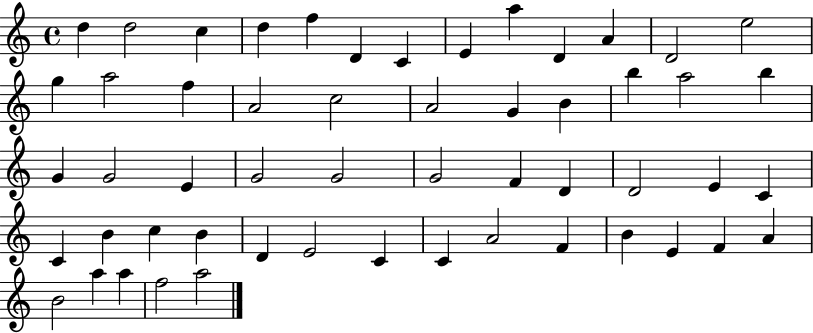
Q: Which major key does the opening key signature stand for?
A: C major